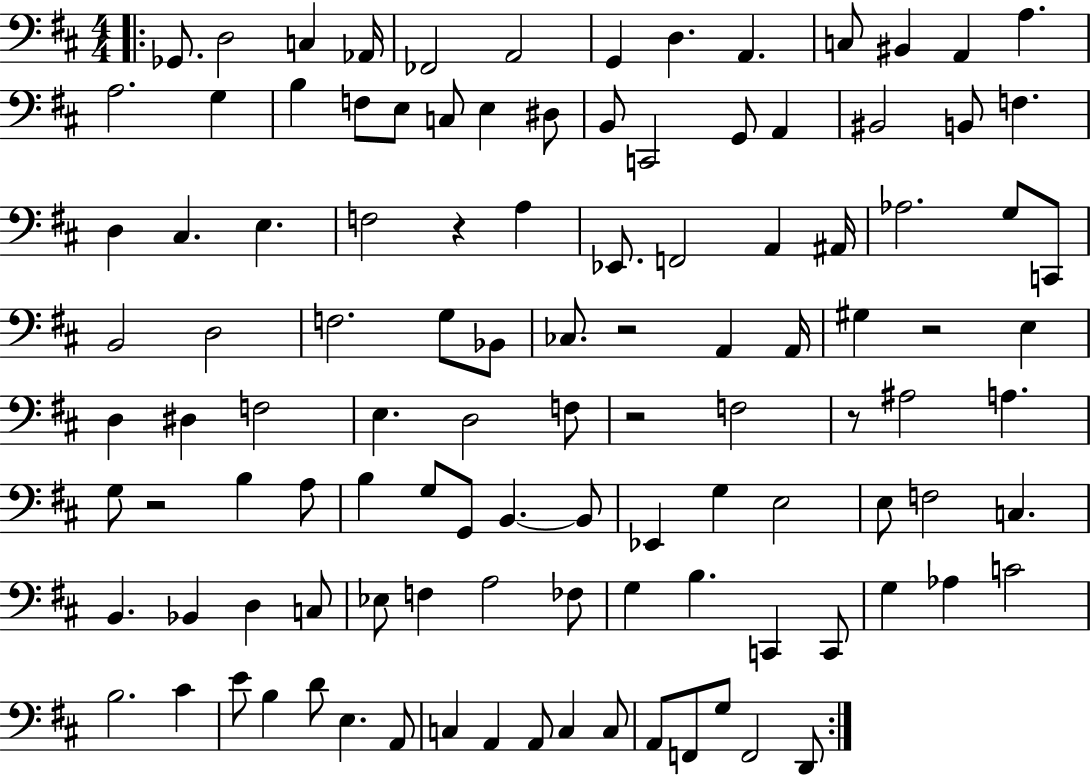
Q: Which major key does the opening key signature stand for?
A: D major